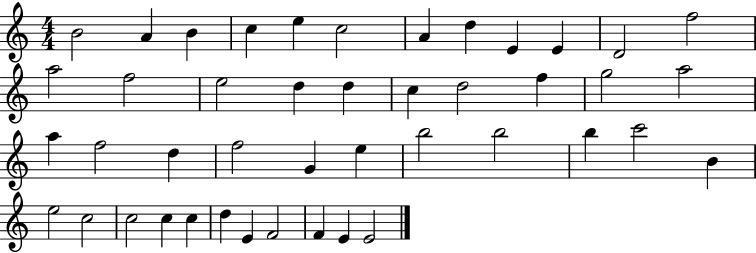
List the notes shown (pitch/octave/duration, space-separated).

B4/h A4/q B4/q C5/q E5/q C5/h A4/q D5/q E4/q E4/q D4/h F5/h A5/h F5/h E5/h D5/q D5/q C5/q D5/h F5/q G5/h A5/h A5/q F5/h D5/q F5/h G4/q E5/q B5/h B5/h B5/q C6/h B4/q E5/h C5/h C5/h C5/q C5/q D5/q E4/q F4/h F4/q E4/q E4/h